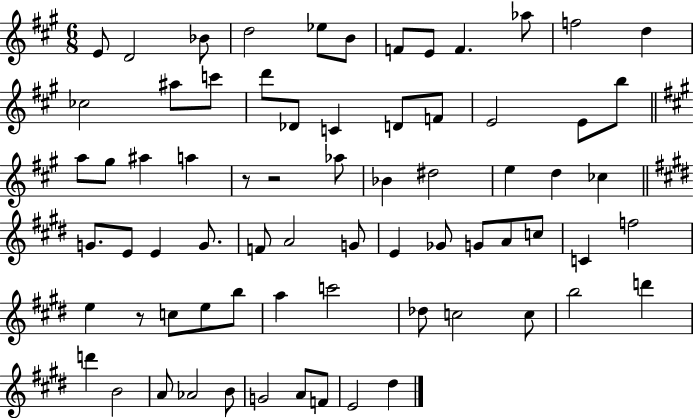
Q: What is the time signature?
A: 6/8